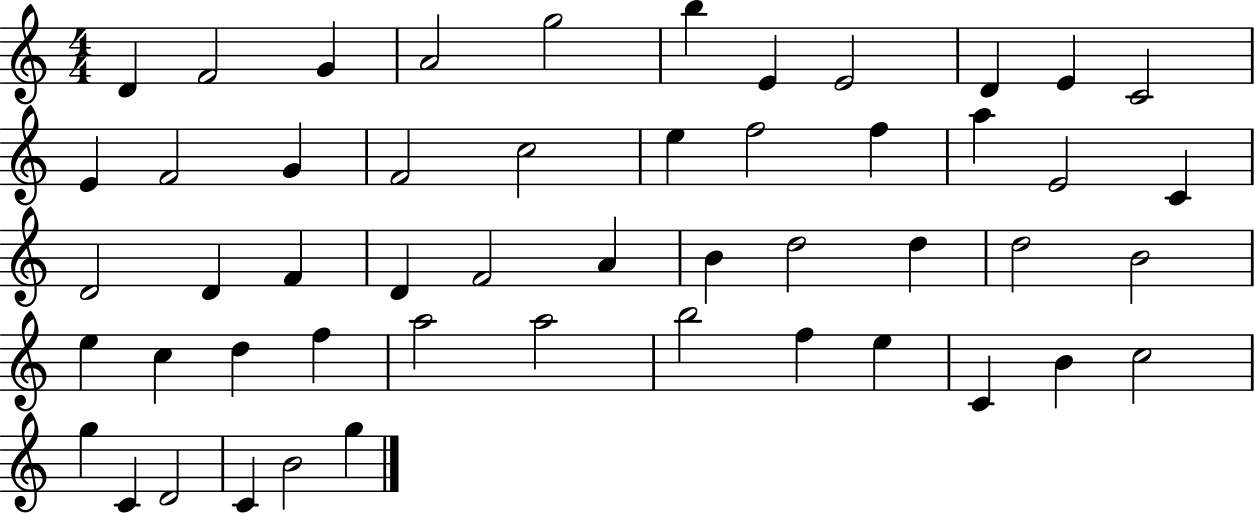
X:1
T:
M:4/4
L:1/8
K:C
D2 F4 G2 | A4 g4 | b2 E2 E4 | D2 E2 C4 |
E2 F4 G2 | F4 c4 | e2 f4 f2 | a2 E4 C2 |
D4 D2 F2 | D2 F4 A2 | B2 d4 d2 | d4 B4 |
e2 c2 d2 f2 | a4 a4 | b4 f2 e2 | C2 B2 c4 |
g2 C2 D4 | C2 B4 g2 |]